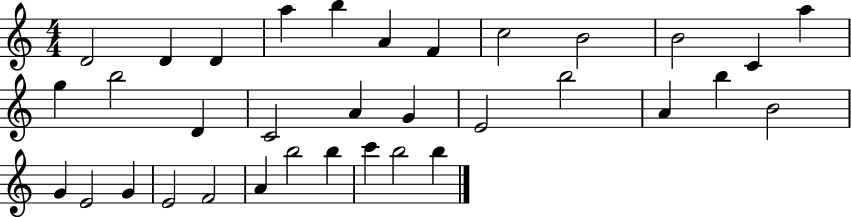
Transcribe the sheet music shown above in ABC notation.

X:1
T:
M:4/4
L:1/8
K:C
D4 D2 D2 | a2 b2 A2 F2 | c4 B4 | B4 C2 a2 |
g2 b4 D2 | C4 A2 G2 | E4 b4 | A2 b2 B4 |
G2 E4 G2 | E4 F4 | A2 b4 b2 | c'2 b4 b2 |]